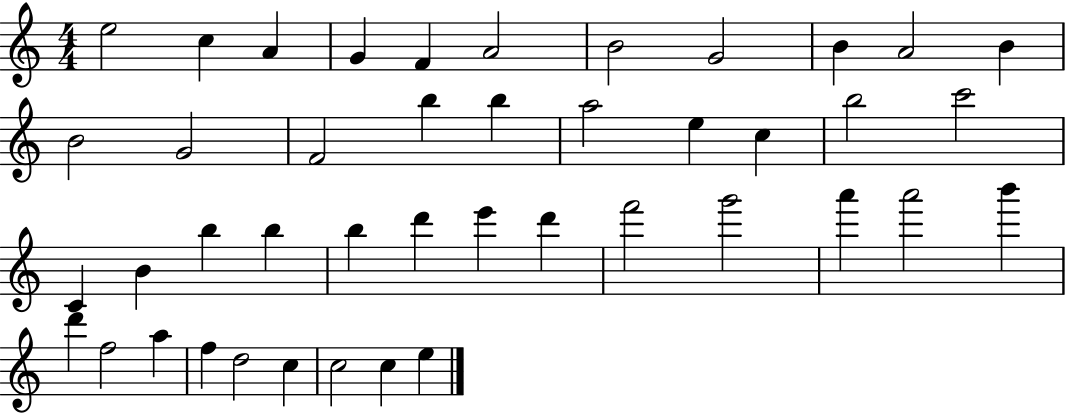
X:1
T:
M:4/4
L:1/8
K:C
e4 c2 A2 | G2 F2 A4 | B4 G4 | B2 A4 B2 |
B4 G4 | F4 b2 b2 | a4 e2 c2 | b4 c'4 |
C2 B2 b2 b2 | b2 d'2 e'2 d'2 | f'4 g'4 | a'2 a'4 b'2 |
d'2 f4 a2 | f2 d4 c2 | c4 c2 e2 |]